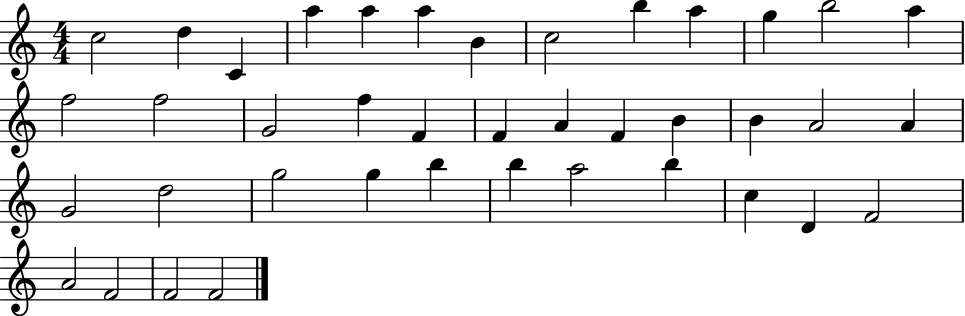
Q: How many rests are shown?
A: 0